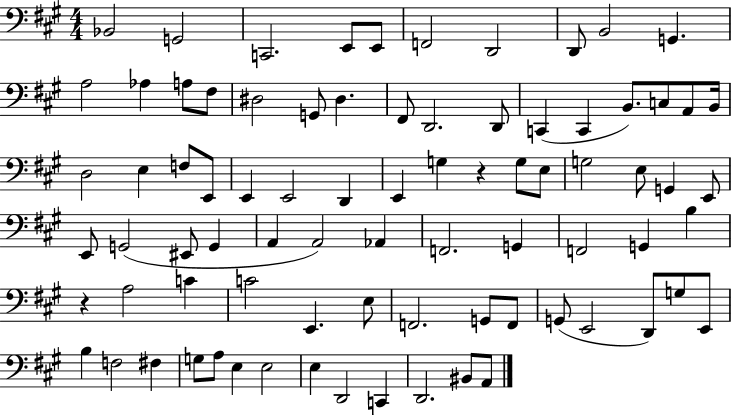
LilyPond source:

{
  \clef bass
  \numericTimeSignature
  \time 4/4
  \key a \major
  bes,2 g,2 | c,2. e,8 e,8 | f,2 d,2 | d,8 b,2 g,4. | \break a2 aes4 a8 fis8 | dis2 g,8 dis4. | fis,8 d,2. d,8 | c,4( c,4 b,8.) c8 a,8 b,16 | \break d2 e4 f8 e,8 | e,4 e,2 d,4 | e,4 g4 r4 g8 e8 | g2 e8 g,4 e,8 | \break e,8 g,2( eis,8 g,4 | a,4 a,2) aes,4 | f,2. g,4 | f,2 g,4 b4 | \break r4 a2 c'4 | c'2 e,4. e8 | f,2. g,8 f,8 | g,8( e,2 d,8) g8 e,8 | \break b4 f2 fis4 | g8 a8 e4 e2 | e4 d,2 c,4 | d,2. bis,8 a,8 | \break \bar "|."
}